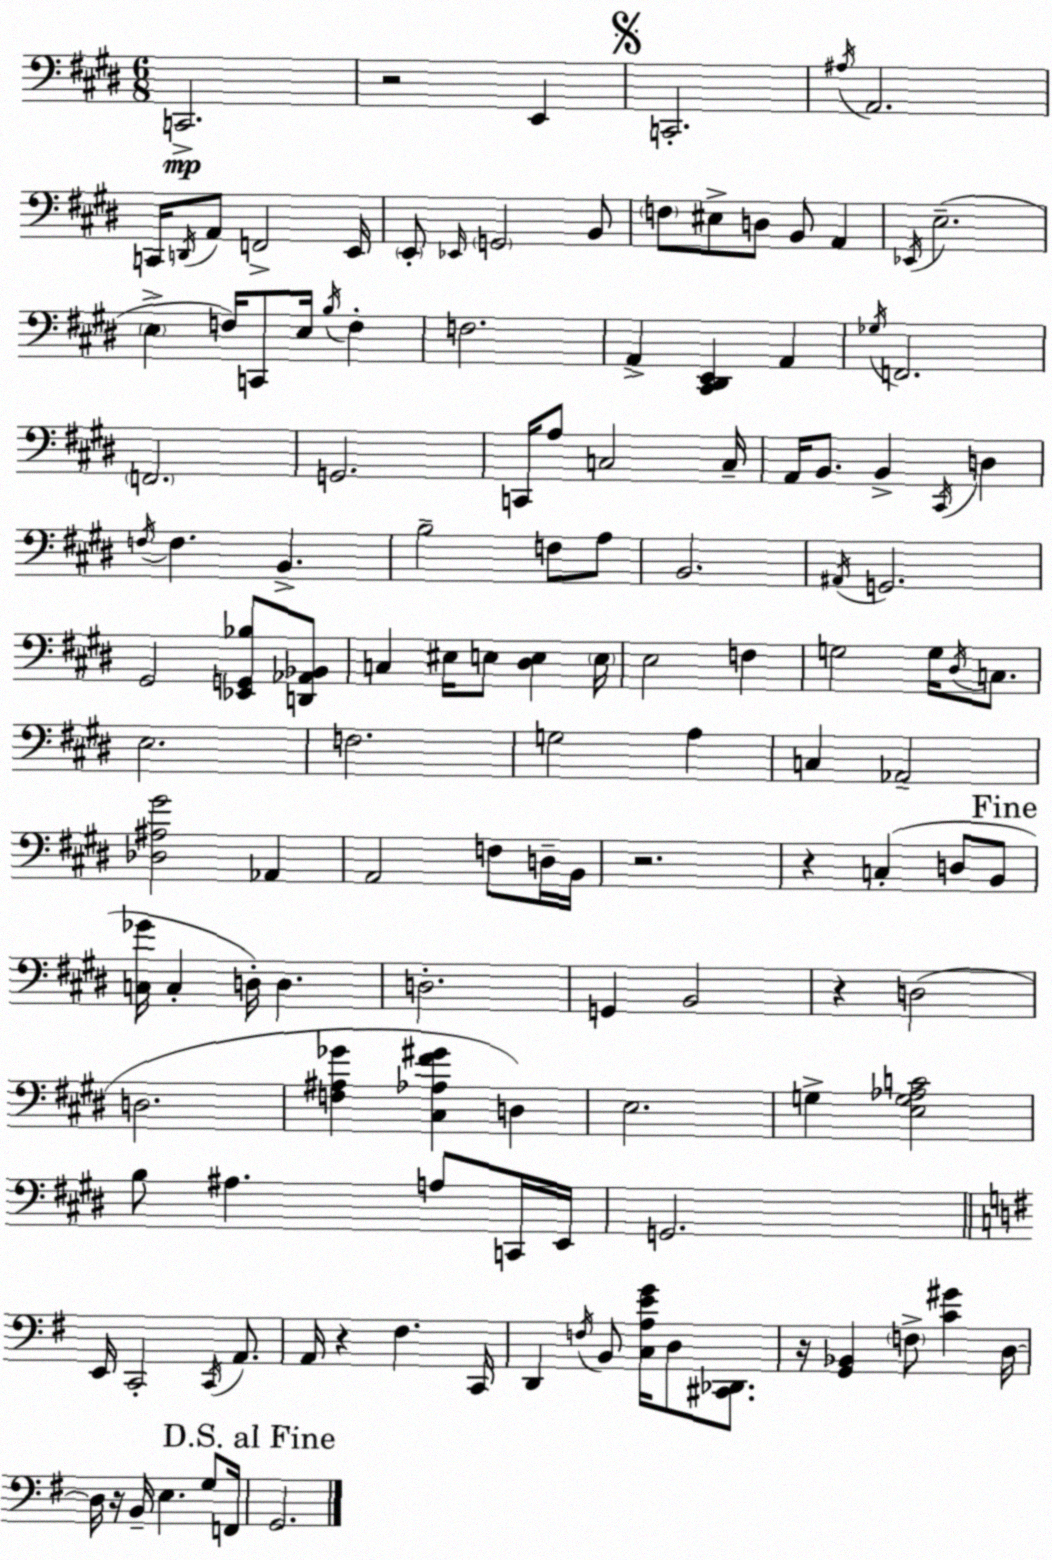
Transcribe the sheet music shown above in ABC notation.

X:1
T:
M:6/8
L:1/8
K:E clef=bass
!mp!!accent!=C,,6 | z4 E,,2 !segno!| .=C,,6 | {/^A,/2} =A,,6 |
=C,,/2 {/=D,,/2} A,, !accent!=F,,4 E,,/2 | .E,, {_E,,/2} =G,,4 B,, | =F, !accent!^E, =D, B,, A,,2 | {/_E,,/2} (!tenuto!=E,6 |
!accent!E,2 =F,/2) =C,, E,/2 {/B,/2} .=F,2 | =F,6 | !accent!A,,2 [C,,D,,E,,]2 A,,2 | {/_G,/2} =F,,6 |
=F,,6 | =G,,6 | =C,,/2 A, =C,4 !tenuto!=C,/2 | A,,/2 B,,3/2 !accent!B,,2 {/C,,/2} =D,2 |
{/=F,/2} =F,3 !accent!B,,3 | !tenuto!B,4 =F, A, | B,,6 | {/^A,,/2} =G,,6 |
G,,4 [_E,,=G,,_B,] [=D,,_A,,_B,,] | =C,2 ^E,/2 =E, [D,=E,]2 =E,/2 | E,4 =F,2 | =G,4 =G,/2 {/D,/2} =C,3/2 |
E,6 | =F,6 | =G,4 A,2 | =C,2 !tenuto!_A,,4 |
[_D,^A,G]4 _A,,2 | A,,4 =F, !tenuto!=D,/2 B,,/2 | z6 | z2 (.=C,2 =D, B,, "^Fine"|
[=C,_G]/2 .=C,2 .=D,/2) =D,3 | .=D,6 | =G,,2 B,,4 | z2 (=D,4 |
=D,6 | [=F,^A,_G]2 [C,_A,^F^G]2 =D,2) | E,6 | !accent!=G,2 [E,=G,_A,=C]4 |
B, ^A,3 =A, =C,,/2 E,,/2 | =G,,6 ||
K:G clef=bass
E,,/2 .C,,4 {/C,,/2} A,,3/2 | A,,/2 z2 F,3 C,,/2 | D,,2 {/=F,/2} B,, [C,A,EG]/2 D, [^C,,_D,,]3/2 | z/2 [G,,_B,,]2 !accent!=F, [C^G]2 D,/2- |
D,/2 z/2 !tenuto!B,,/2 E,3 G, =F,,/2 | G,,6 "^D.S. al Fine"|]